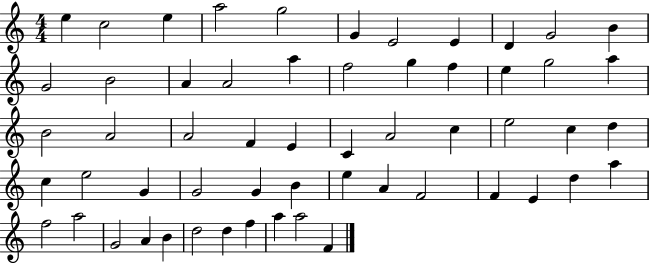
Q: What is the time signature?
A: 4/4